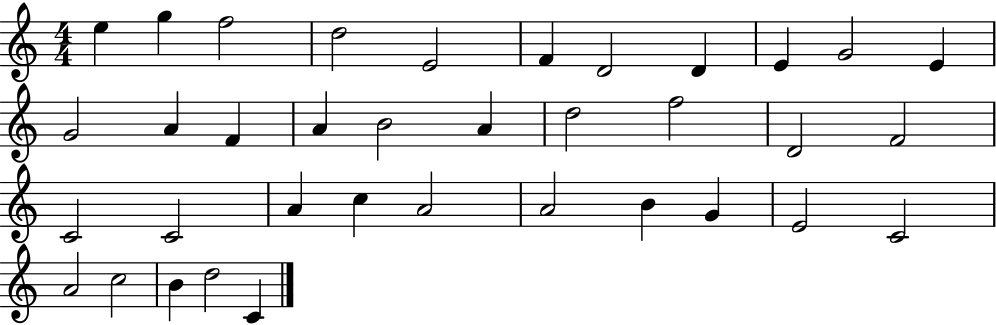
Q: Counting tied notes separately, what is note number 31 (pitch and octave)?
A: C4